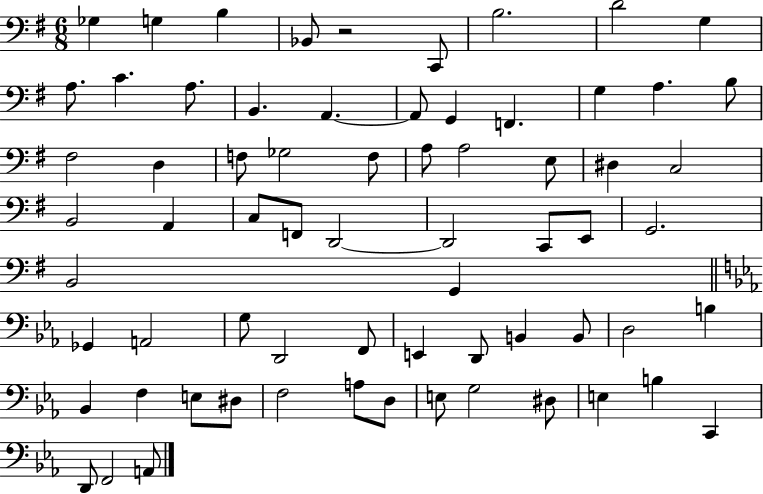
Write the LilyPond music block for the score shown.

{
  \clef bass
  \numericTimeSignature
  \time 6/8
  \key g \major
  ges4 g4 b4 | bes,8 r2 c,8 | b2. | d'2 g4 | \break a8. c'4. a8. | b,4. a,4.~ | a,8 g,4 f,4. | g4 a4. b8 | \break fis2 d4 | f8 ges2 f8 | a8 a2 e8 | dis4 c2 | \break b,2 a,4 | c8 f,8 d,2~ | d,2 c,8 e,8 | g,2. | \break b,2 g,4 | \bar "||" \break \key ees \major ges,4 a,2 | g8 d,2 f,8 | e,4 d,8 b,4 b,8 | d2 b4 | \break bes,4 f4 e8 dis8 | f2 a8 d8 | e8 g2 dis8 | e4 b4 c,4 | \break d,8 f,2 a,8 | \bar "|."
}